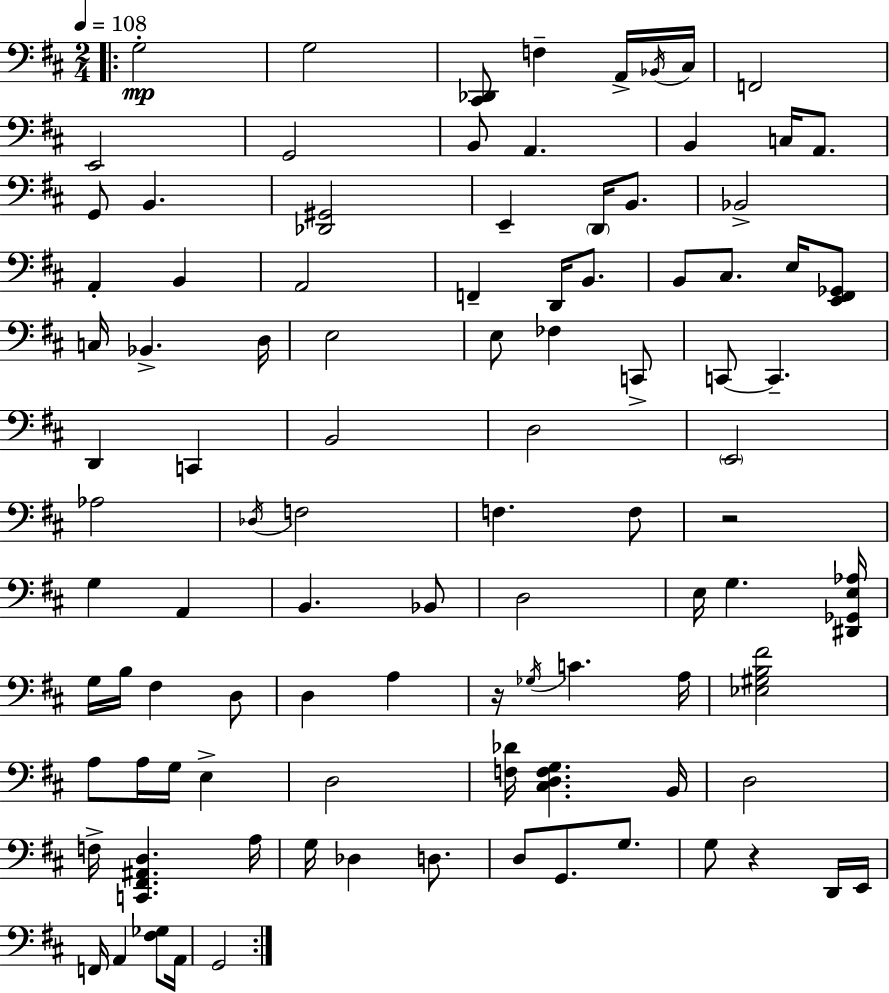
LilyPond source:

{
  \clef bass
  \numericTimeSignature
  \time 2/4
  \key d \major
  \tempo 4 = 108
  \repeat volta 2 { \bar ".|:" g2-.\mp | g2 | <cis, des,>8 f4-- a,16-> \acciaccatura { bes,16 } cis16 | f,2 | \break e,2 | g,2 | b,8 a,4. | b,4 c16 a,8. | \break g,8 b,4. | <des, gis,>2 | e,4-- \parenthesize d,16 b,8. | bes,2-> | \break a,4-. b,4 | a,2 | f,4-- d,16 b,8. | b,8 cis8. e16 <e, fis, ges,>8 | \break c16 bes,4.-> d16 | e2 | e8 fes4 c,8-> | c,8~ c,4.-- | \break d,4 c,4 | b,2 | d2 | \parenthesize e,2 | \break aes2 | \acciaccatura { des16 } f2 | f4. f8 | r2 | \break g4 a,4 | b,4. bes,8 | d2 | e16 g4. <dis, ges, e aes>16 | \break g16 b16 fis4 d8 | d4 a4 | r16 \acciaccatura { ges16 } c'4. a16 | <ees gis b fis'>2 | \break a8 a16 g16 e4-> | d2 | <f des'>16 <cis d f g>4. b,16 | d2 | \break f16-> <c, fis, ais, d>4. a16 | g16 des4 d8. | d8 g,8. g8. | g8 r4 d,16 e,16 | \break f,16 a,4 <fis ges>8 a,16 | g,2 | }
}